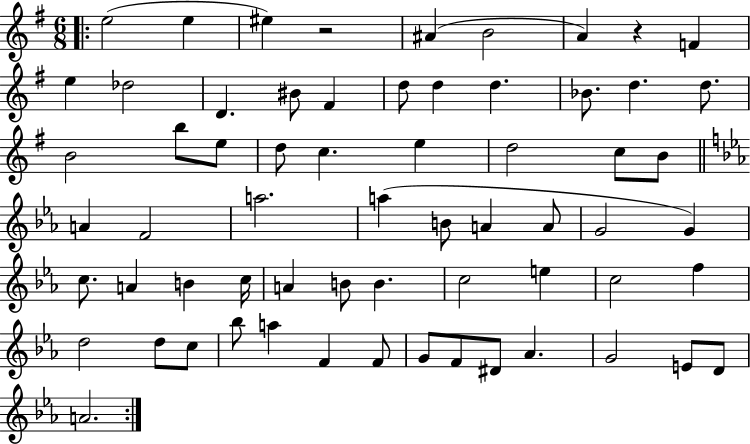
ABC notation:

X:1
T:
M:6/8
L:1/8
K:G
|: (e4 e2 | ^e2) z4 | (^A2 B4 | A2) z2 =F2 |
e2 _d4 | D3 ^B F2 | d d2 d3 | _B3/2 d3 d3/2 |
B4 b e | d c3 e2 | d4 c B ||
K:Eb
=A2 F4 | =a6 | (=a2 =B =A2 =A | G4 G2) |
c3/2 =A2 =B2 c/2 | =A2 =B =B3 | c4 =e2 | c4 f2 |
d4 d c | b =a2 F2 F | G F ^D A3 | G4 =E D |
=A6 :|